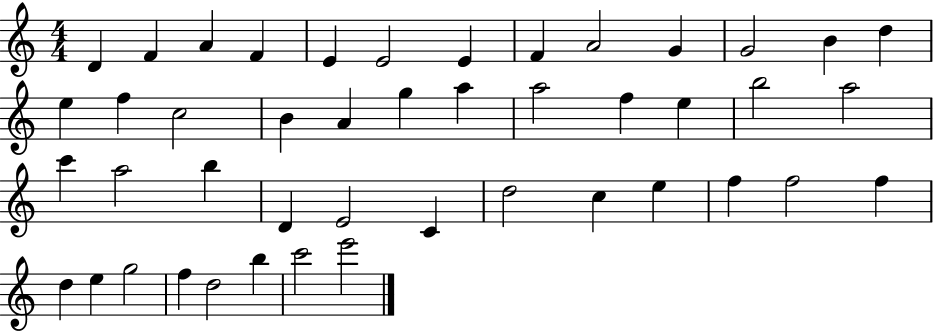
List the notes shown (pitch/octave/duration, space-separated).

D4/q F4/q A4/q F4/q E4/q E4/h E4/q F4/q A4/h G4/q G4/h B4/q D5/q E5/q F5/q C5/h B4/q A4/q G5/q A5/q A5/h F5/q E5/q B5/h A5/h C6/q A5/h B5/q D4/q E4/h C4/q D5/h C5/q E5/q F5/q F5/h F5/q D5/q E5/q G5/h F5/q D5/h B5/q C6/h E6/h